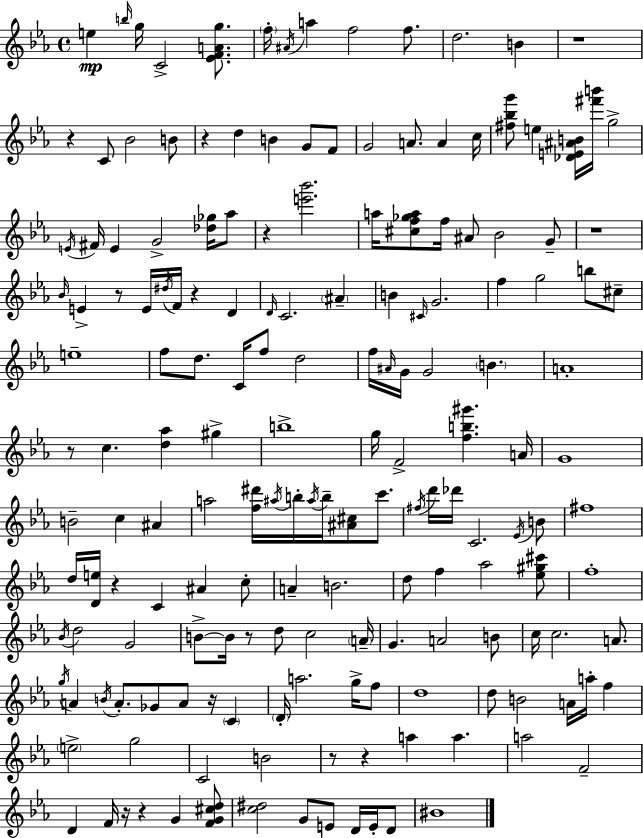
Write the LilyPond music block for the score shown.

{
  \clef treble
  \time 4/4
  \defaultTimeSignature
  \key c \minor
  e''4\mp \grace { b''16 } g''16 c'2-> <ees' f' a' g''>8. | \parenthesize f''16-. \acciaccatura { ais'16 } a''4 f''2 f''8. | d''2. b'4 | r1 | \break r4 c'8 bes'2 b'8 | r4 d''4 b'4 g'8 f'8 | g'2 a'8. a'4 c''16 | <fis'' bes'' g'''>8 e''4 <des' e' ais' b'>16 <fis''' b'''>16 g''2-> | \break \acciaccatura { e'16 } fis'16 e'4 g'2-> <des'' ges''>16 aes''8 | r4 <e''' bes'''>2. | a''16 <cis'' f'' ges'' a''>8 f''16 ais'8 bes'2 g'8-- | r1 | \break \grace { bes'16 } e'4-> r8 e'16 \acciaccatura { dis''16 } f'16 r4 d'4 | \grace { d'16 } c'2. \parenthesize ais'4-- | b'4 \grace { cis'16 } g'2. | f''4 g''2 b''8 cis''8-- | \break e''1-- | f''8 d''8. c'16 f''8 d''2 | f''16 \grace { ais'16 } g'16 g'2 \parenthesize b'4. | a'1-. | \break r8 c''4. <d'' aes''>4 gis''4-> | b''1-> | g''16 f'2-> <f'' b'' gis'''>4. a'16 | g'1 | \break b'2-- c''4 ais'4 | a''2 <f'' dis'''>16 \acciaccatura { ais''16 } b''16-. \acciaccatura { ais''16 } b''16-- <ais' cis''>8 c'''8. | \acciaccatura { fis''16 } d'''16 des'''16 c'2. \acciaccatura { ees'16 } b'8 | fis''1 | \break d''16 <d' e''>16 r4 c'4 ais'4 c''8-. | a'4-- b'2. | d''8 f''4 aes''2 <ees'' gis'' cis'''>8 | f''1-. | \break \acciaccatura { bes'16 } d''2 g'2 | b'8->~ b'16 r8 d''8 c''2 \parenthesize a'16-- | g'4. a'2 b'8 | c''16 c''2. a'8. | \break \acciaccatura { g''16 } a'4 \acciaccatura { b'16 } a'8.-. ges'8 a'8 r16 \parenthesize c'4 | \parenthesize d'16-. a''2. g''16-> f''8 | d''1 | d''8 b'2 a'16 a''16-. f''4 | \break \parenthesize e''2-> g''2 | c'2 b'2 | r8 r4 a''4 a''4. | a''2 f'2-- | \break d'4 f'16 r16 r4 g'4 <f' g' cis'' d''>8 | <c'' dis''>2 g'8 e'8 d'16 e'16-. d'8 | bis'1 | \bar "|."
}